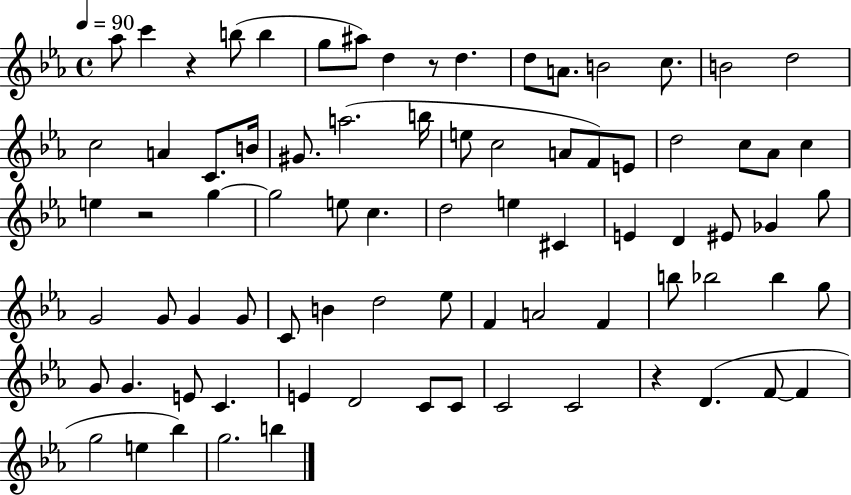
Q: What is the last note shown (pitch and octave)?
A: B5